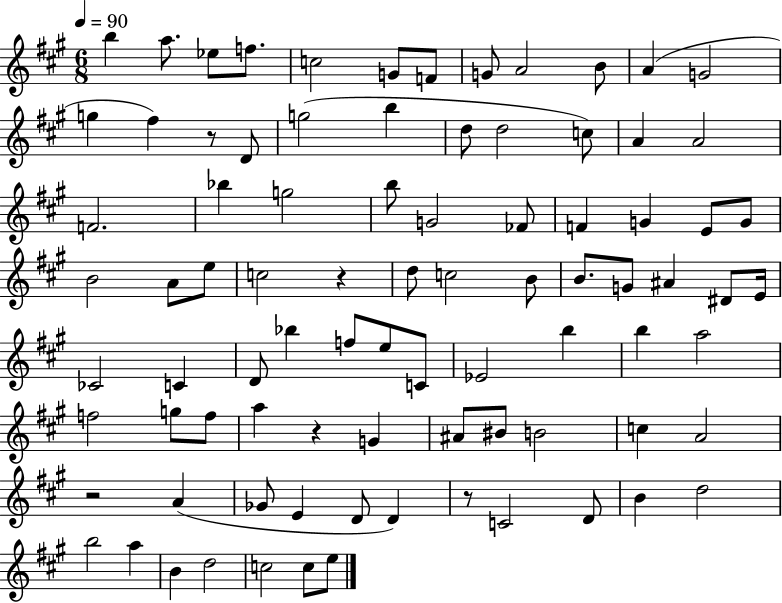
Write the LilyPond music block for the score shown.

{
  \clef treble
  \numericTimeSignature
  \time 6/8
  \key a \major
  \tempo 4 = 90
  b''4 a''8. ees''8 f''8. | c''2 g'8 f'8 | g'8 a'2 b'8 | a'4( g'2 | \break g''4 fis''4) r8 d'8 | g''2( b''4 | d''8 d''2 c''8) | a'4 a'2 | \break f'2. | bes''4 g''2 | b''8 g'2 fes'8 | f'4 g'4 e'8 g'8 | \break b'2 a'8 e''8 | c''2 r4 | d''8 c''2 b'8 | b'8. g'8 ais'4 dis'8 e'16 | \break ces'2 c'4 | d'8 bes''4 f''8 e''8 c'8 | ees'2 b''4 | b''4 a''2 | \break f''2 g''8 f''8 | a''4 r4 g'4 | ais'8 bis'8 b'2 | c''4 a'2 | \break r2 a'4( | ges'8 e'4 d'8 d'4) | r8 c'2 d'8 | b'4 d''2 | \break b''2 a''4 | b'4 d''2 | c''2 c''8 e''8 | \bar "|."
}